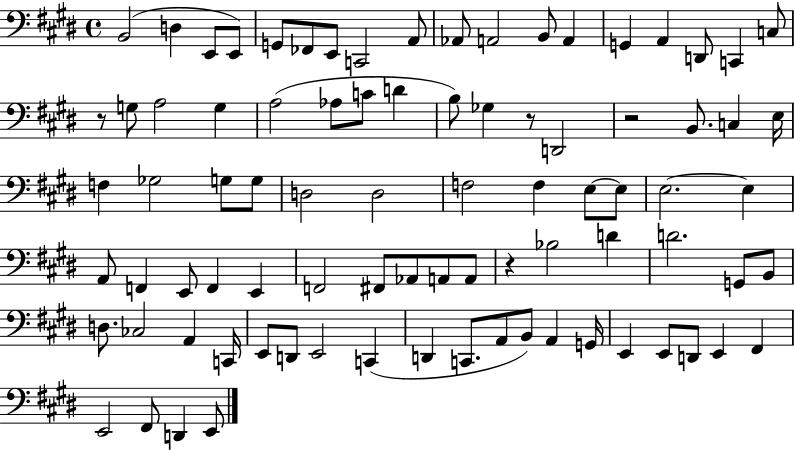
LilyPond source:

{
  \clef bass
  \time 4/4
  \defaultTimeSignature
  \key e \major
  b,2( d4 e,8 e,8) | g,8 fes,8 e,8 c,2 a,8 | aes,8 a,2 b,8 a,4 | g,4 a,4 d,8 c,4 c8 | \break r8 g8 a2 g4 | a2( aes8 c'8 d'4 | b8) ges4 r8 d,2 | r2 b,8. c4 e16 | \break f4 ges2 g8 g8 | d2 d2 | f2 f4 e8~ e8 | e2.~ e4 | \break a,8 f,4 e,8 f,4 e,4 | f,2 fis,8 aes,8 a,8 a,8 | r4 bes2 d'4 | d'2. g,8 b,8 | \break d8. ces2 a,4 c,16 | e,8 d,8 e,2 c,4( | d,4 c,8. a,8 b,8) a,4 g,16 | e,4 e,8 d,8 e,4 fis,4 | \break e,2 fis,8 d,4 e,8 | \bar "|."
}